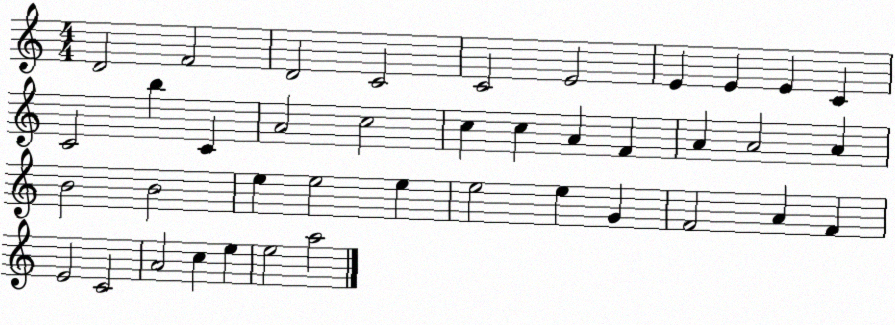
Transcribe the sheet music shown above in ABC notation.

X:1
T:
M:4/4
L:1/8
K:C
D4 F4 | D4 C4 | C4 E4 | E2 E2 E2 C2 |
C4 b2 C2 | A4 c4 | c2 c2 A2 F2 | A2 A4 A2 |
B4 B4 | e2 e4 e2 | e4 e2 G2 | F4 A2 F2 |
E4 C4 | A4 c2 e2 | e4 a4 |]